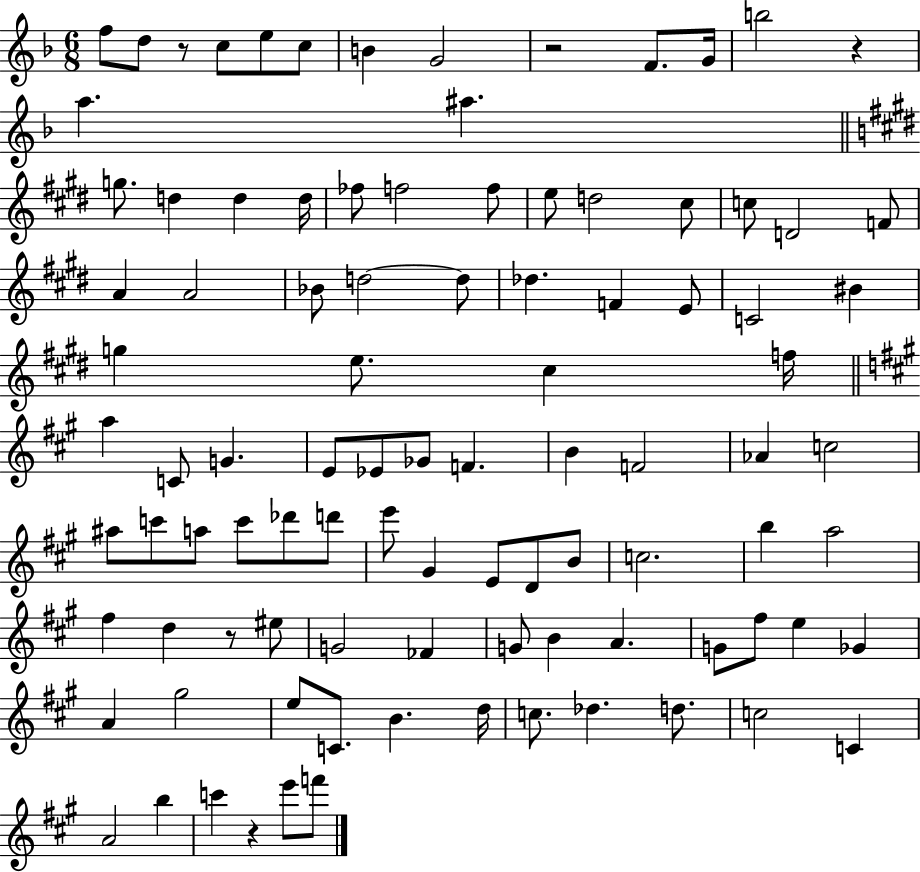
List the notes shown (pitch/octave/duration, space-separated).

F5/e D5/e R/e C5/e E5/e C5/e B4/q G4/h R/h F4/e. G4/s B5/h R/q A5/q. A#5/q. G5/e. D5/q D5/q D5/s Fb5/e F5/h F5/e E5/e D5/h C#5/e C5/e D4/h F4/e A4/q A4/h Bb4/e D5/h D5/e Db5/q. F4/q E4/e C4/h B#4/q G5/q E5/e. C#5/q F5/s A5/q C4/e G4/q. E4/e Eb4/e Gb4/e F4/q. B4/q F4/h Ab4/q C5/h A#5/e C6/e A5/e C6/e Db6/e D6/e E6/e G#4/q E4/e D4/e B4/e C5/h. B5/q A5/h F#5/q D5/q R/e E#5/e G4/h Fb4/q G4/e B4/q A4/q. G4/e F#5/e E5/q Gb4/q A4/q G#5/h E5/e C4/e. B4/q. D5/s C5/e. Db5/q. D5/e. C5/h C4/q A4/h B5/q C6/q R/q E6/e F6/e